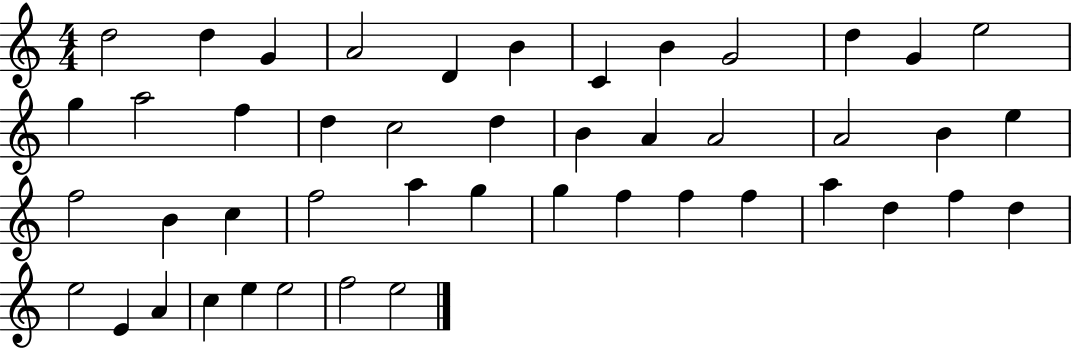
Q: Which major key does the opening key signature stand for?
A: C major